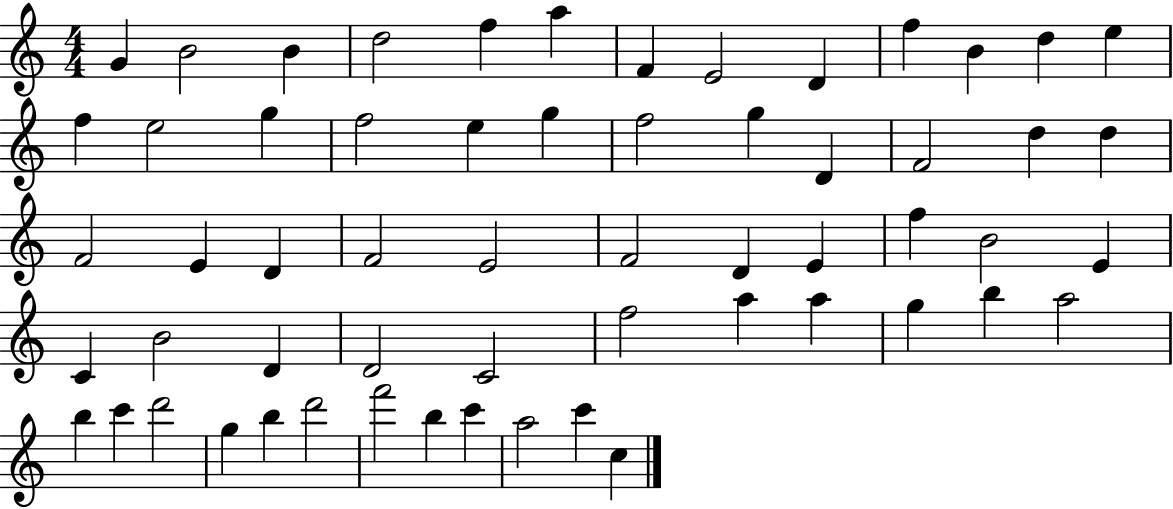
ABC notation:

X:1
T:
M:4/4
L:1/8
K:C
G2 B4 B2 | d4 f2 a2 | F2 E4 D2 | f2 B2 d2 e2 |
f2 e4 g2 | f4 e2 g2 | f4 g2 D2 | F4 d2 d2 |
F4 E2 D2 | F4 E4 | F4 D2 E2 | f2 B4 E2 |
C2 B4 D2 | D4 C4 | f4 a2 a2 | g2 b2 a4 |
b2 c'2 d'4 | g2 b2 d'4 | f'4 b2 c'2 | a4 c'2 c2 |]